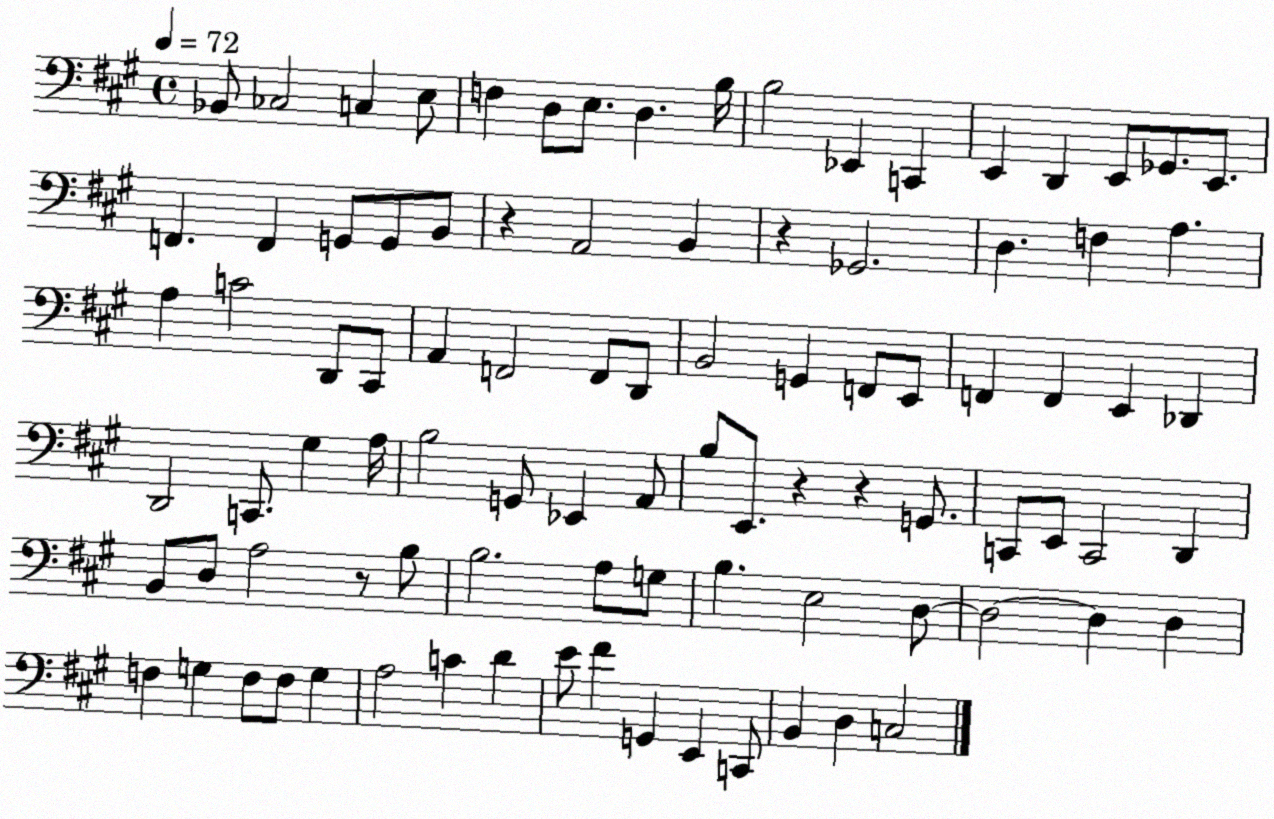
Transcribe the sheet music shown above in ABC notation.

X:1
T:
M:C
L:1/8
Q:1/4=72
K:A clef=bass
_B,, _C,4 =C,2 E, | =F,2 D, E,3/2 D,3 B,/2 | B,4 _E,,2 =C,,2 | E,,2 D,,2 E,, _G,,3/2 E,,3/2 |
=F,,3 =F,,2 =G,, =G,, B,, | z2 A,,4 B,,2 | z2 _G,,6 | D,3 =F,2 A,3 |
A,2 =C4 D,, ^C,, | A,,2 =F,,4 =F,, D,, | B,,4 =G,,2 =F,, E,, | =F,,2 =F,,2 E,,2 _D,,2 |
D,,4 =C,,3/2 G,2 A,/2 | B,4 =G,, _E,,2 A,, | B, E,,3/2 z2 z2 =G,,3/2 | =C,, E,, =C,,4 D,,2 |
B,, D, A,4 z B, | B,6 A, =G, | B,3 E,4 D,- | D,4- D,2 D,2 |
=F,2 =G,2 =F, =F, =G,2 | A,4 =C2 D2 | E F2 =G,,2 E,,2 =C,, | B,,2 D,2 =C,4 |]